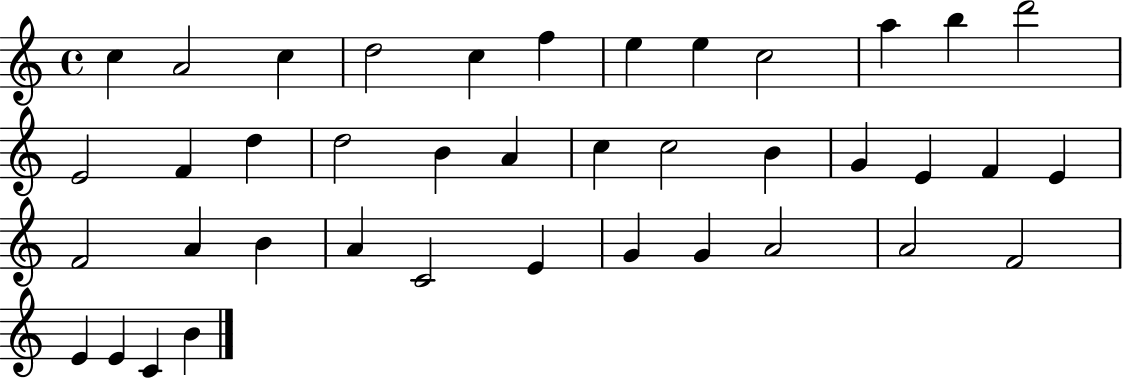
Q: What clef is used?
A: treble